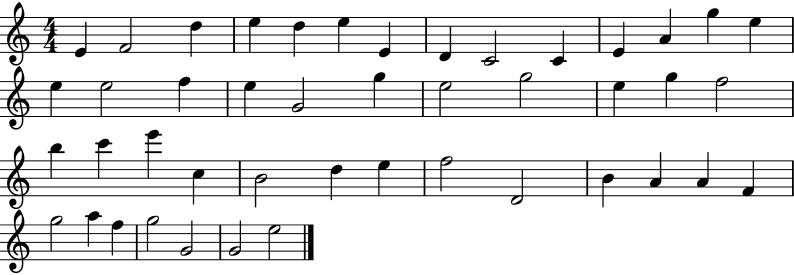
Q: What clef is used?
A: treble